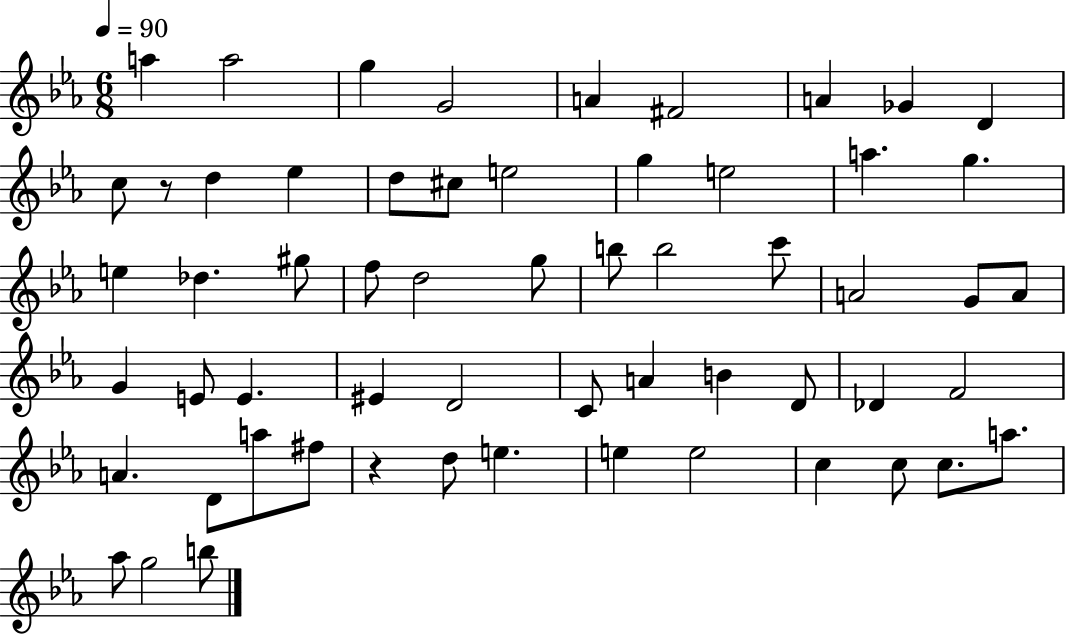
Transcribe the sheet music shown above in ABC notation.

X:1
T:
M:6/8
L:1/8
Q:1/4=90
K:Eb
=a2 =a4 | g2 G4 | =A2 ^F4 | =A2 _G2 D2 |
c z d2 e2 | d ^c =e4 | g2 =e4 | =a3 g3 |
=e2 _d3 ^g | f d4 g | =b =b4 c' | =A4 G =A |
G2 =E =E3 | ^E2 D4 | C =A2 =B2 D | _D2 F4 |
=A3 D =a ^f | z2 d =e3 | =e2 =e4 | c2 c c3/2 =a3/2 |
a g4 =b |]